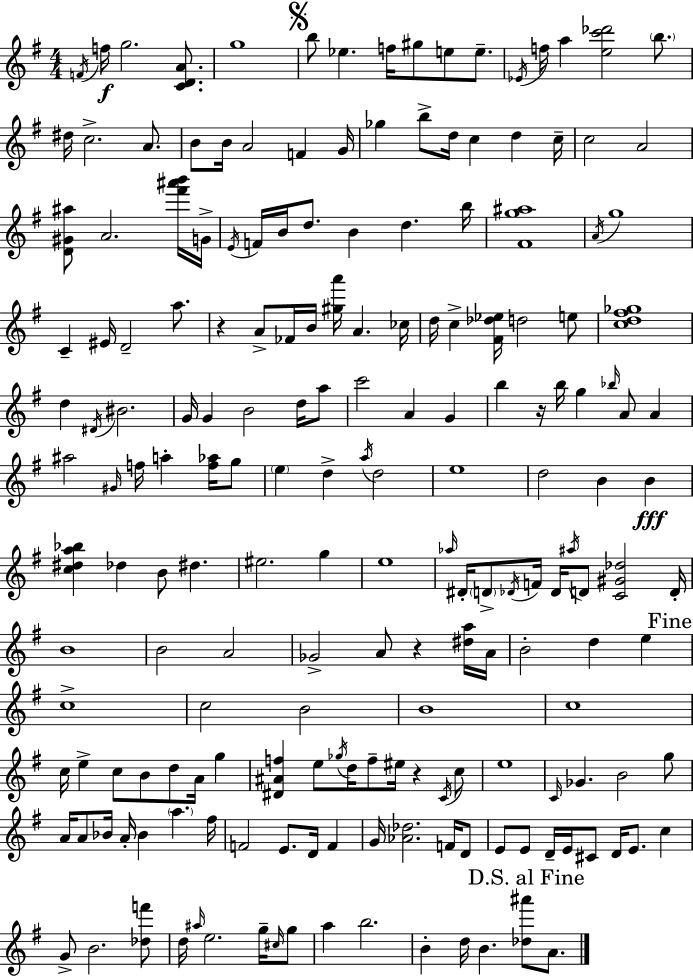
{F4/s} F5/s G5/h. [C4,D4,A4]/e. G5/w B5/e Eb5/q. F5/s G#5/e E5/e E5/e. {Eb4/s} F5/s A5/q [E5,C6,Db6]/h B5/e. D#5/s C5/h. A4/e. B4/e B4/s A4/h F4/q G4/s Gb5/q B5/e D5/s C5/q D5/q C5/s C5/h A4/h [D4,G#4,A#5]/e A4/h. [F#6,A#6,B6]/s G4/s {E4/s} F4/s B4/s D5/e. B4/q D5/q. B5/s [F#4,G5,A#5]/w {A4/s} G5/w C4/q E#4/s D4/h A5/e. R/q A4/e Fb4/s B4/s [G#5,A6]/s A4/q. Cb5/s D5/s C5/q [F#4,Db5,Eb5]/s D5/h E5/e [C5,D5,F#5,Gb5]/w D5/q {D#4/s} B#4/h. G4/s G4/q B4/h D5/s A5/e C6/h A4/q G4/q B5/q R/s B5/s G5/q {Bb5/s} A4/e A4/q A#5/h {G#4/s} F5/s A5/q [F5,Ab5]/s G5/e E5/q D5/q {A5/s} D5/h E5/w D5/h B4/q B4/q [C5,D#5,A5,Bb5]/q Db5/q B4/e D#5/q. E#5/h. G5/q E5/w {Ab5/s} D#4/s D4/e {Db4/s} F4/s Db4/s {A#5/s} D4/e [C4,G#4,Db5]/h D4/s B4/w B4/h A4/h Gb4/h A4/e R/q [D#5,A5]/s A4/s B4/h D5/q E5/q C5/w C5/h B4/h B4/w C5/w C5/s E5/q C5/e B4/e D5/e A4/s G5/q [D#4,A#4,F5]/q E5/e {Gb5/s} D5/s F5/e E#5/s R/q {C4/s} C5/e E5/w {C4/s} Gb4/q. B4/h G5/e A4/s A4/e Bb4/s A4/s Bb4/q A5/q. F#5/s F4/h E4/e. D4/s F4/q G4/s [Ab4,Db5]/h. F4/s D4/e E4/e E4/e D4/s E4/s C#4/e D4/s E4/e. C5/q G4/e B4/h. [Db5,F6]/e D5/s {A#5/s} E5/h. G5/s {C#5/s} G5/e A5/q B5/h. B4/q D5/s B4/q. [Db5,A#6]/e A4/e.